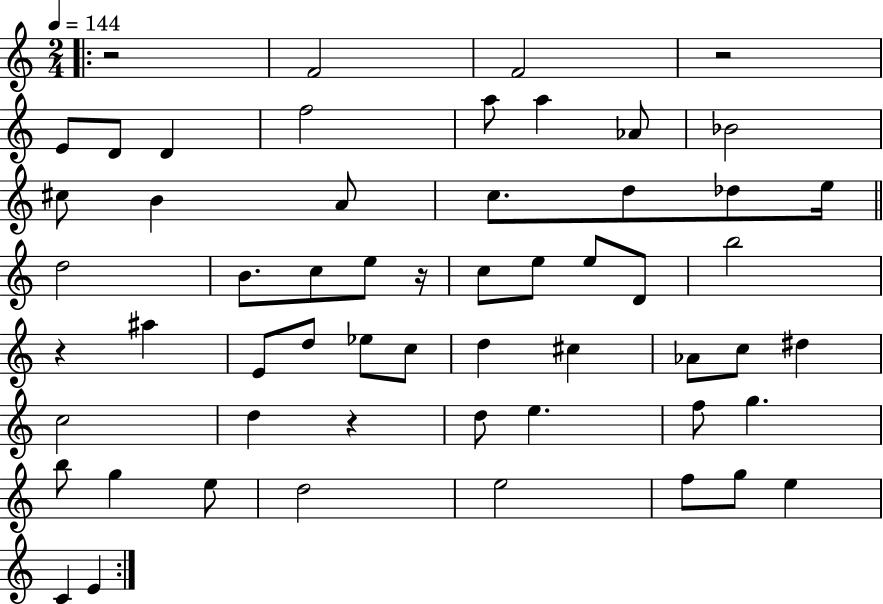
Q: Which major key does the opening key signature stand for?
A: C major